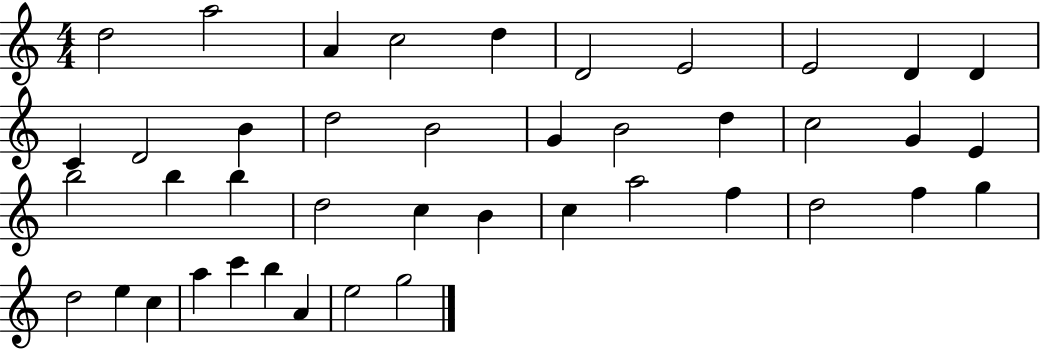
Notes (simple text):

D5/h A5/h A4/q C5/h D5/q D4/h E4/h E4/h D4/q D4/q C4/q D4/h B4/q D5/h B4/h G4/q B4/h D5/q C5/h G4/q E4/q B5/h B5/q B5/q D5/h C5/q B4/q C5/q A5/h F5/q D5/h F5/q G5/q D5/h E5/q C5/q A5/q C6/q B5/q A4/q E5/h G5/h